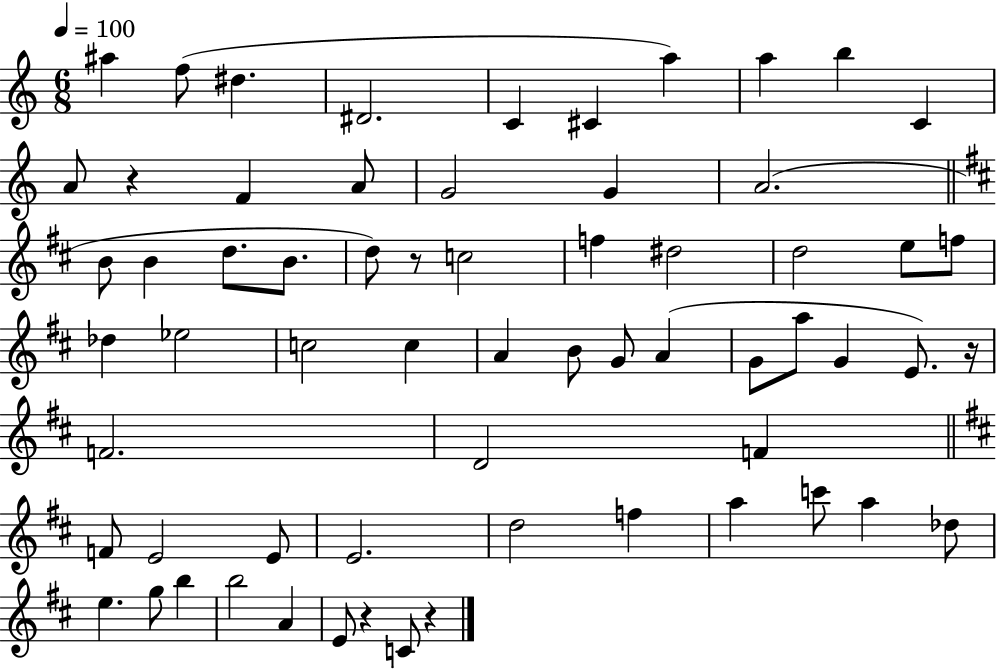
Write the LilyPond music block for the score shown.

{
  \clef treble
  \numericTimeSignature
  \time 6/8
  \key c \major
  \tempo 4 = 100
  ais''4 f''8( dis''4. | dis'2. | c'4 cis'4 a''4) | a''4 b''4 c'4 | \break a'8 r4 f'4 a'8 | g'2 g'4 | a'2.( | \bar "||" \break \key d \major b'8 b'4 d''8. b'8. | d''8) r8 c''2 | f''4 dis''2 | d''2 e''8 f''8 | \break des''4 ees''2 | c''2 c''4 | a'4 b'8 g'8 a'4( | g'8 a''8 g'4 e'8.) r16 | \break f'2. | d'2 f'4 | \bar "||" \break \key b \minor f'8 e'2 e'8 | e'2. | d''2 f''4 | a''4 c'''8 a''4 des''8 | \break e''4. g''8 b''4 | b''2 a'4 | e'8 r4 c'8 r4 | \bar "|."
}